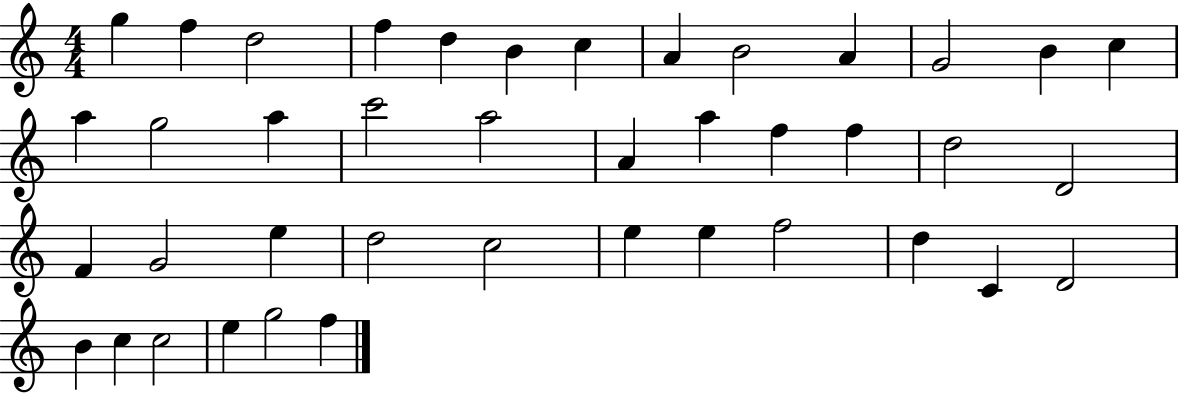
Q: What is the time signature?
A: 4/4